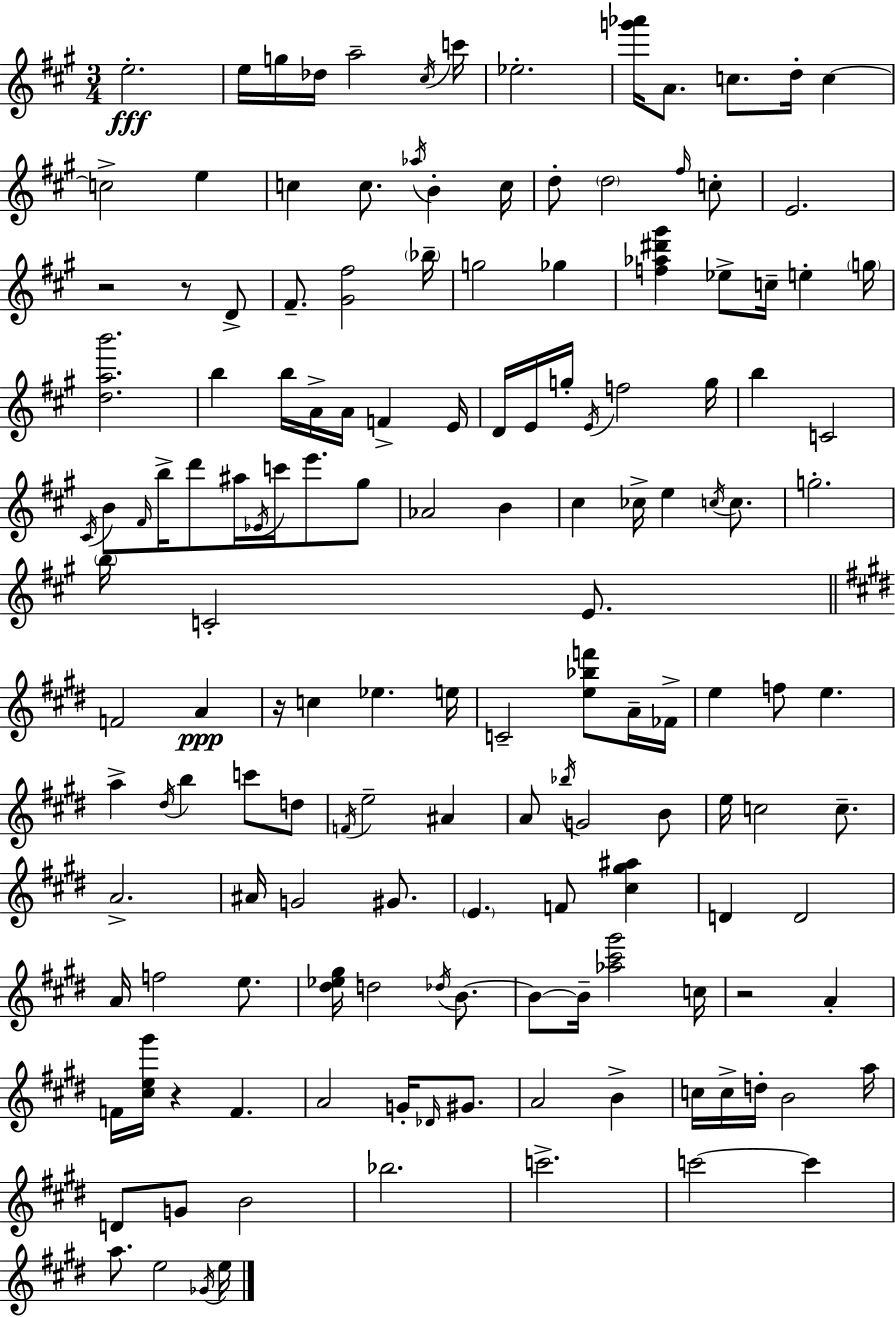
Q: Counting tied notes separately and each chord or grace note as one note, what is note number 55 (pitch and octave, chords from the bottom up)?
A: B5